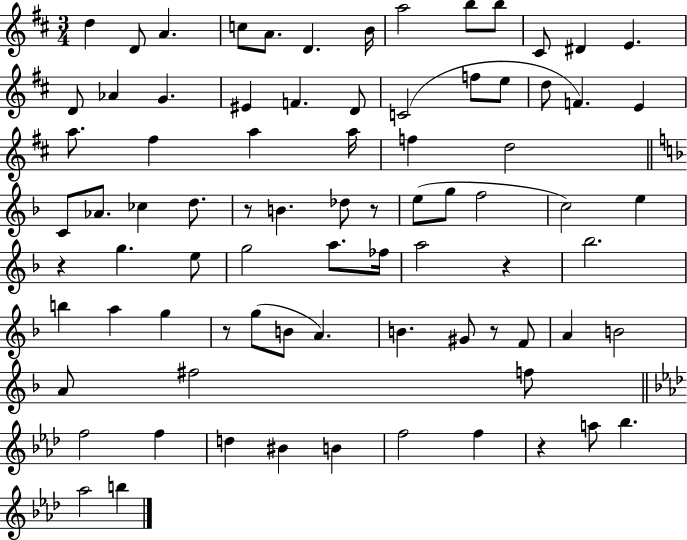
{
  \clef treble
  \numericTimeSignature
  \time 3/4
  \key d \major
  d''4 d'8 a'4. | c''8 a'8. d'4. b'16 | a''2 b''8 b''8 | cis'8 dis'4 e'4. | \break d'8 aes'4 g'4. | eis'4 f'4. d'8 | c'2( f''8 e''8 | d''8 f'4.) e'4 | \break a''8. fis''4 a''4 a''16 | f''4 d''2 | \bar "||" \break \key f \major c'8 aes'8. ces''4 d''8. | r8 b'4. des''8 r8 | e''8( g''8 f''2 | c''2) e''4 | \break r4 g''4. e''8 | g''2 a''8. fes''16 | a''2 r4 | bes''2. | \break b''4 a''4 g''4 | r8 g''8( b'8 a'4.) | b'4. gis'8 r8 f'8 | a'4 b'2 | \break a'8 fis''2 f''8 | \bar "||" \break \key aes \major f''2 f''4 | d''4 bis'4 b'4 | f''2 f''4 | r4 a''8 bes''4. | \break aes''2 b''4 | \bar "|."
}